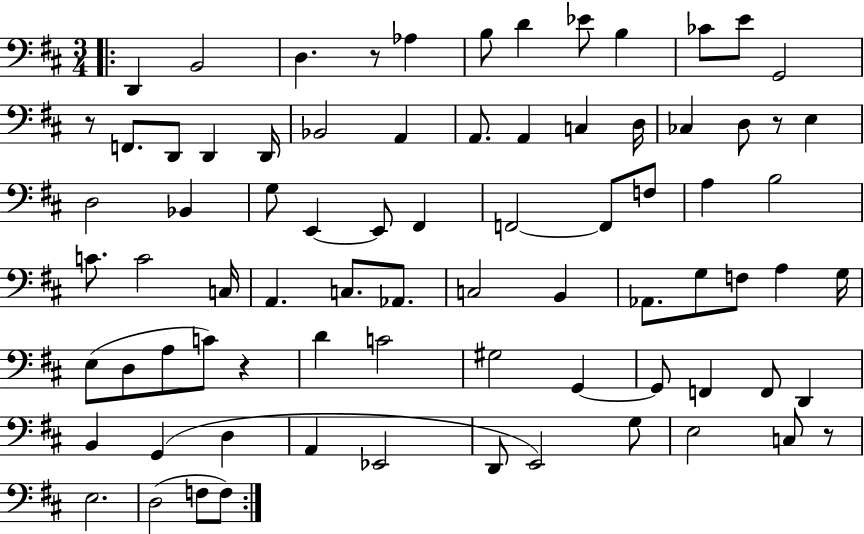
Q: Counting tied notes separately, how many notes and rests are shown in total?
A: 79